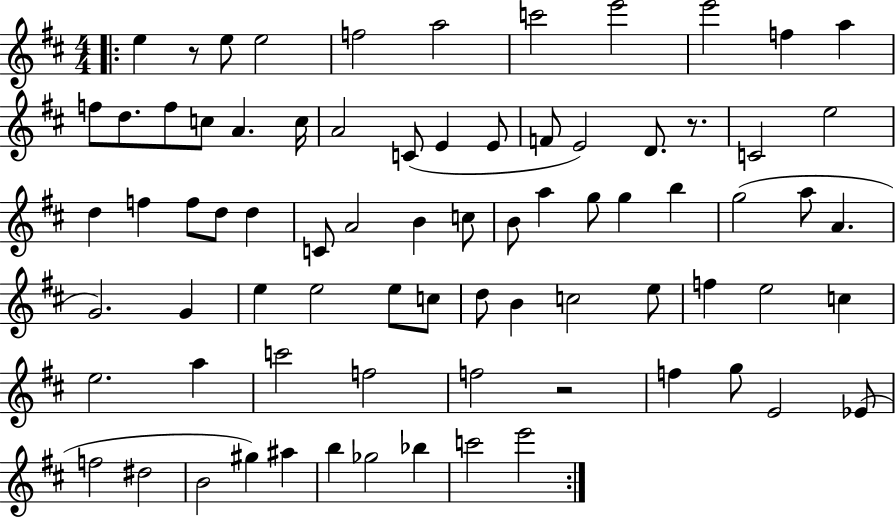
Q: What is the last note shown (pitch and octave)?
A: E6